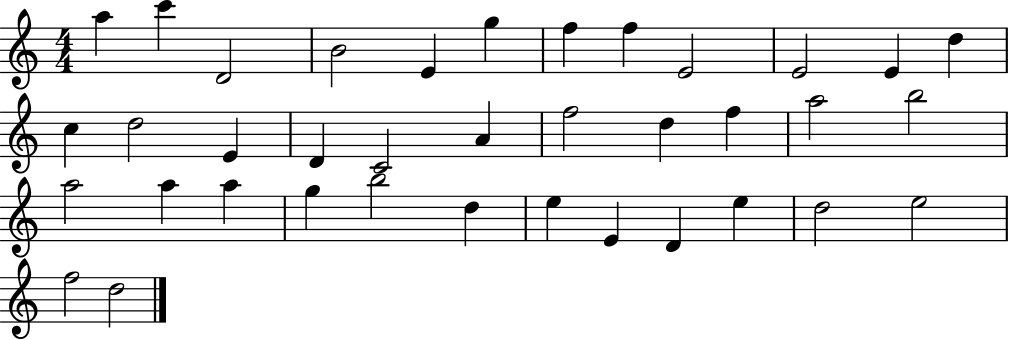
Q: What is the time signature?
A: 4/4